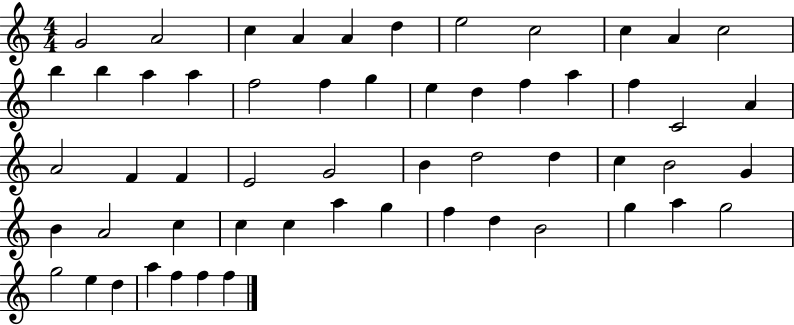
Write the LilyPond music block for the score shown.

{
  \clef treble
  \numericTimeSignature
  \time 4/4
  \key c \major
  g'2 a'2 | c''4 a'4 a'4 d''4 | e''2 c''2 | c''4 a'4 c''2 | \break b''4 b''4 a''4 a''4 | f''2 f''4 g''4 | e''4 d''4 f''4 a''4 | f''4 c'2 a'4 | \break a'2 f'4 f'4 | e'2 g'2 | b'4 d''2 d''4 | c''4 b'2 g'4 | \break b'4 a'2 c''4 | c''4 c''4 a''4 g''4 | f''4 d''4 b'2 | g''4 a''4 g''2 | \break g''2 e''4 d''4 | a''4 f''4 f''4 f''4 | \bar "|."
}